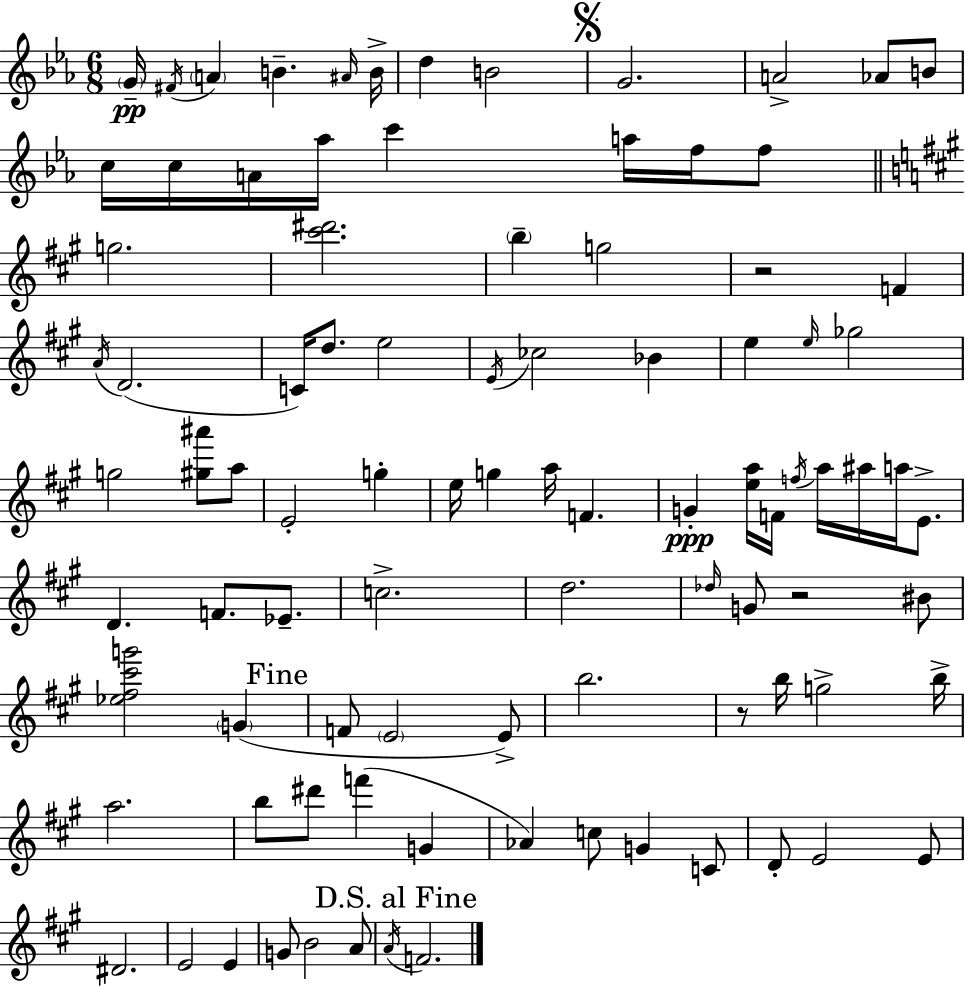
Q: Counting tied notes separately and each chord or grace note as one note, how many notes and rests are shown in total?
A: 93